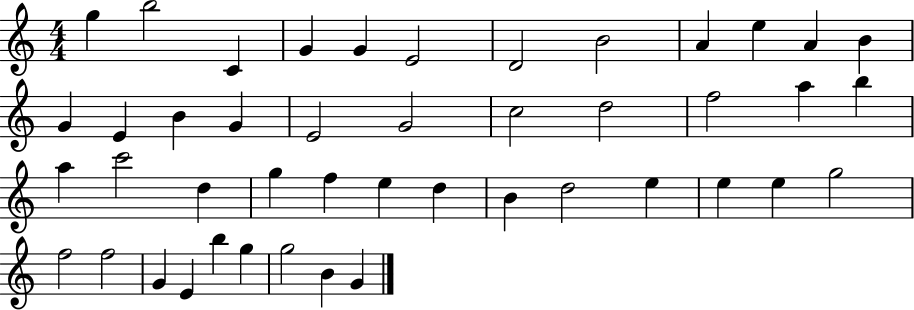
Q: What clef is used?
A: treble